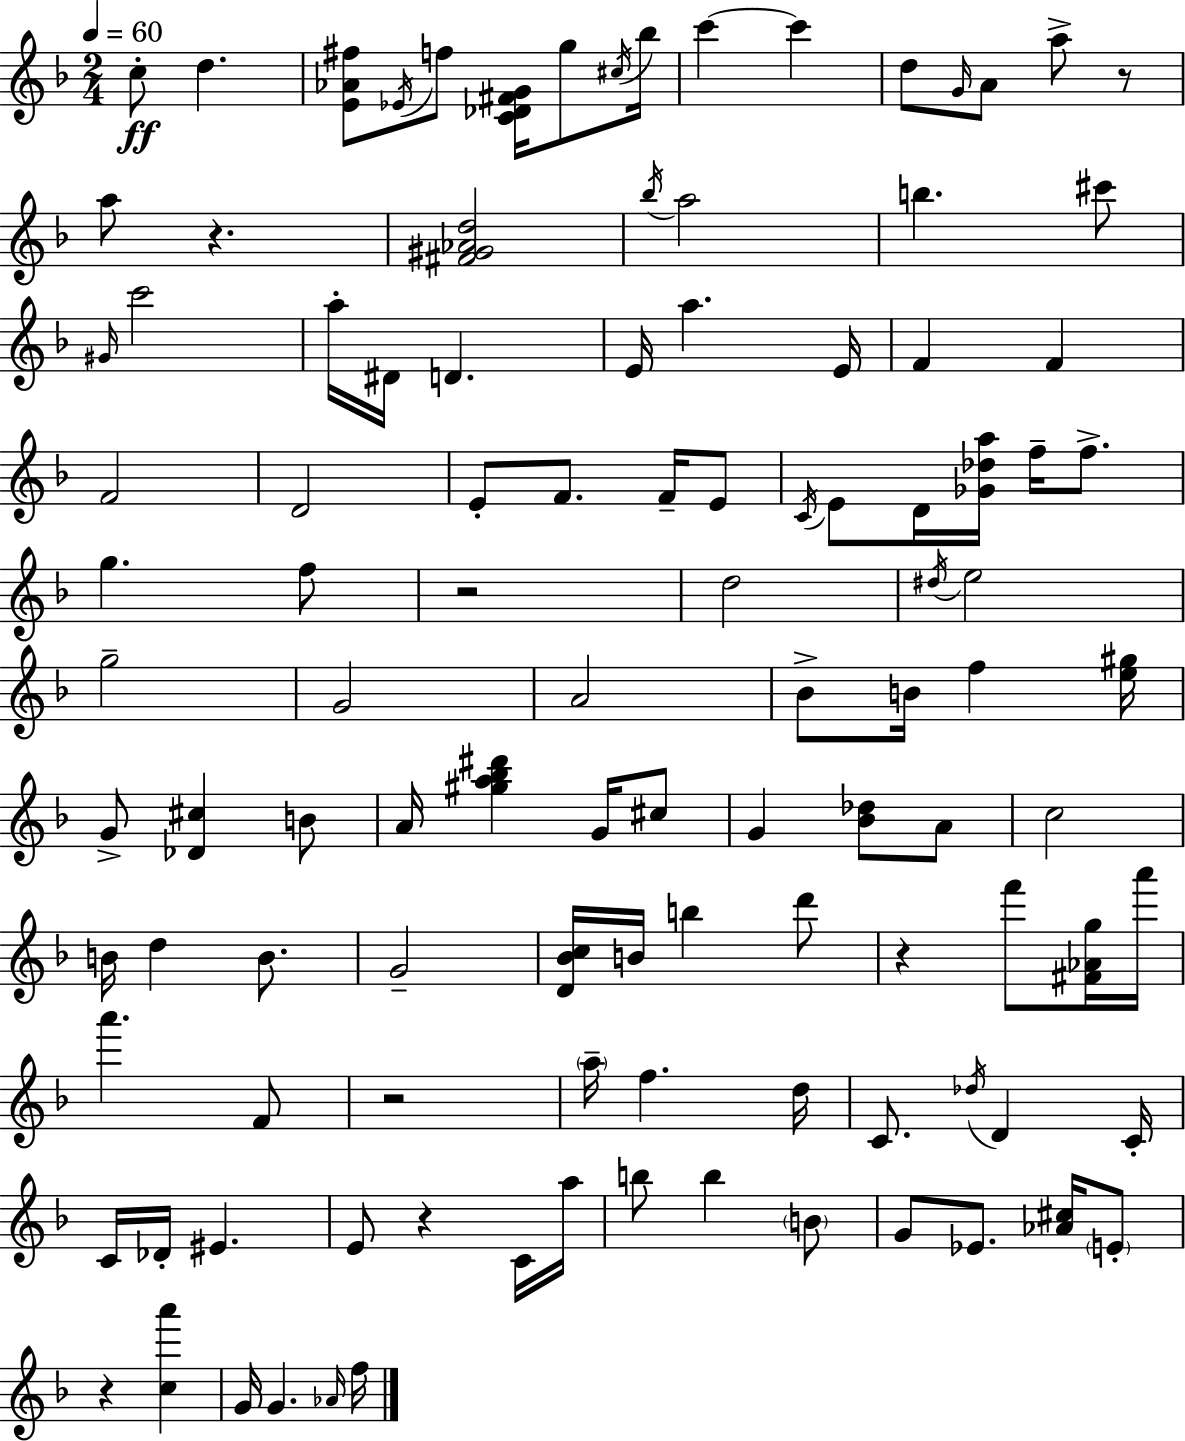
{
  \clef treble
  \numericTimeSignature
  \time 2/4
  \key f \major
  \tempo 4 = 60
  c''8-.\ff d''4. | <e' aes' fis''>8 \acciaccatura { ees'16 } f''8 <c' des' fis' g'>16 g''8 \acciaccatura { cis''16 } bes''16 | c'''4~ c'''4 | d''8 \grace { g'16 } a'8 a''8-> r8 | \break a''8 r4. | <fis' gis' aes' d''>2 | \acciaccatura { bes''16 } a''2 | b''4. cis'''8 | \break \grace { gis'16 } c'''2 | a''16-. dis'16 d'4. | e'16 a''4. e'16 | f'4 f'4 | \break f'2 | d'2 | e'8-. f'8. f'16-- e'8 | \acciaccatura { c'16 } e'8 d'16 <ges' des'' a''>16 f''16-- f''8.-> | \break g''4. f''8 | r2 | d''2 | \acciaccatura { dis''16 } e''2 | \break g''2-- | g'2 | a'2 | bes'8-> b'16 f''4 <e'' gis''>16 | \break g'8-> <des' cis''>4 b'8 | a'16 <gis'' a'' bes'' dis'''>4 g'16 cis''8 | g'4 <bes' des''>8 a'8 | c''2 | \break b'16 d''4 b'8. | g'2-- | <d' bes' c''>16 b'16 b''4 d'''8 | r4 f'''8 <fis' aes' g''>16 a'''16 | \break a'''4. f'8 | r2 | \parenthesize a''16-- f''4. d''16 | c'8. \acciaccatura { des''16 } d'4 c'16-. | \break c'16 des'16-. eis'4. | e'8 r4 c'16 a''16 | b''8 b''4 \parenthesize b'8 | g'8 ees'8. <aes' cis''>16 \parenthesize e'8-. | \break r4 <c'' a'''>4 | g'16 g'4. \grace { aes'16 } f''16 | \bar "|."
}